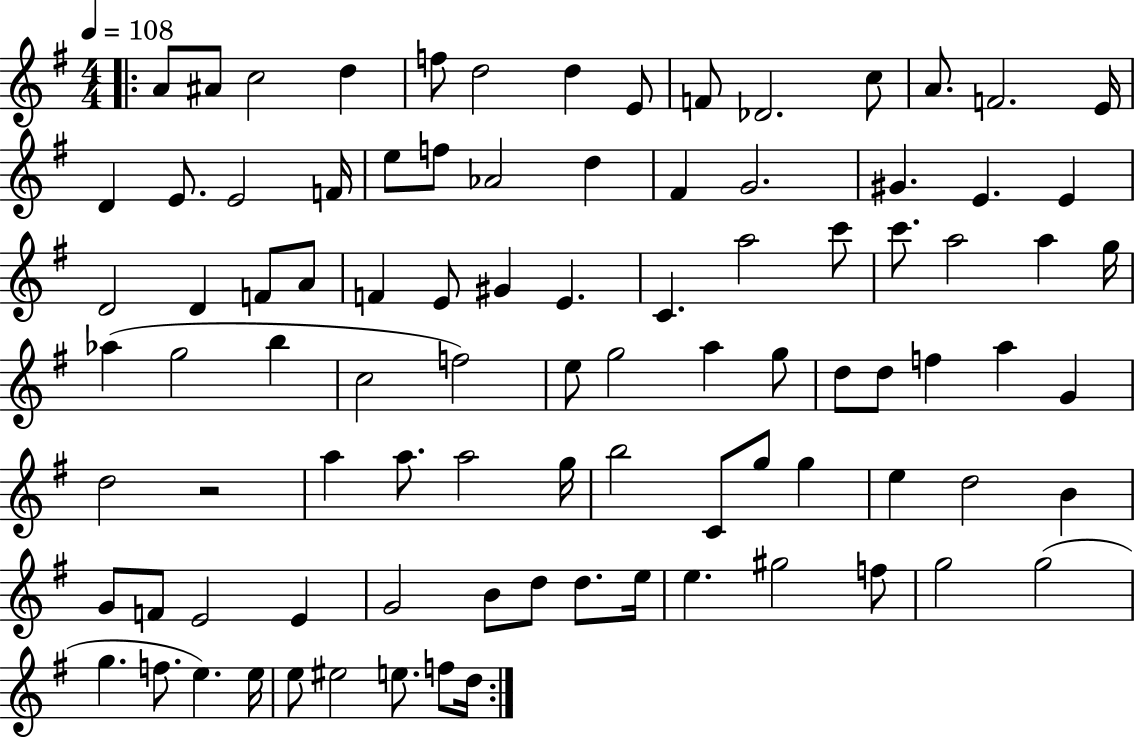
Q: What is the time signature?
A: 4/4